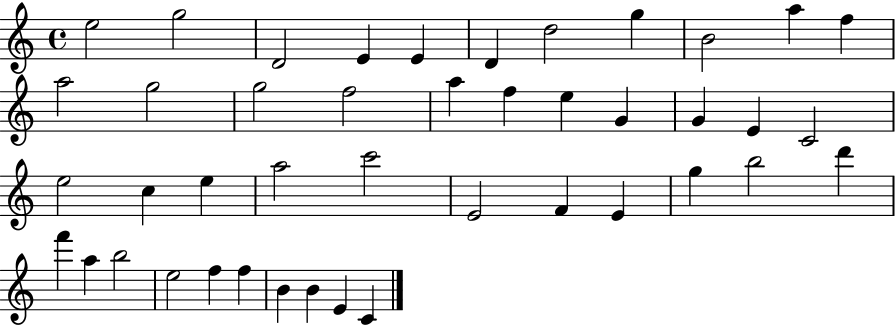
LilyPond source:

{
  \clef treble
  \time 4/4
  \defaultTimeSignature
  \key c \major
  e''2 g''2 | d'2 e'4 e'4 | d'4 d''2 g''4 | b'2 a''4 f''4 | \break a''2 g''2 | g''2 f''2 | a''4 f''4 e''4 g'4 | g'4 e'4 c'2 | \break e''2 c''4 e''4 | a''2 c'''2 | e'2 f'4 e'4 | g''4 b''2 d'''4 | \break f'''4 a''4 b''2 | e''2 f''4 f''4 | b'4 b'4 e'4 c'4 | \bar "|."
}